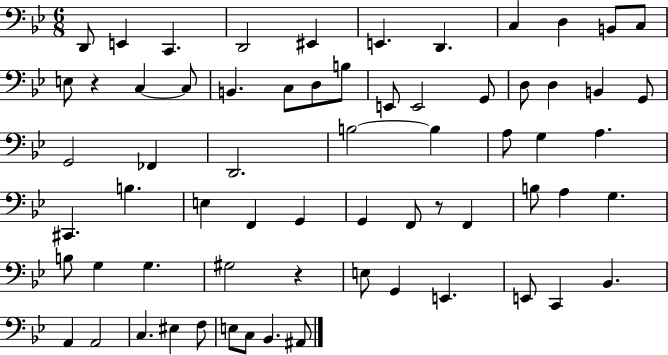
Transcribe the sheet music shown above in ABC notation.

X:1
T:
M:6/8
L:1/8
K:Bb clef=bass
D,, =E,,2 C,,3 | D,,4 ^E,,2 | =E,,3 D,,3 | C,2 D,2 =B,, C, |
=E, z2 C,2- C, | =B,,3 C, D, =B, | =E,, =E,,4 G,, | D, D,2 =B,,2 G,, |
G,,4 _F,,2 | D,,6 | =B,4- =B,2 | A, G,2 A,3 |
^C,,3 =B,3 | =E,2 F,,2 G,,2 | G,,2 F,, z F,,2 | =B, A,2 G,3 |
=B, G,2 G,3 | ^G,4 z2 | =E, G,,2 =E,,3 | =E,, C,,2 B,,3 |
A,,2 A,,4 | C,3 ^E,2 F, | =E, C, B,,3 ^A,, |]